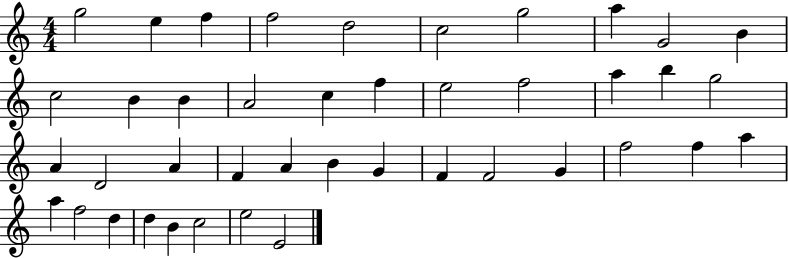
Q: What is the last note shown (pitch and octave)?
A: E4